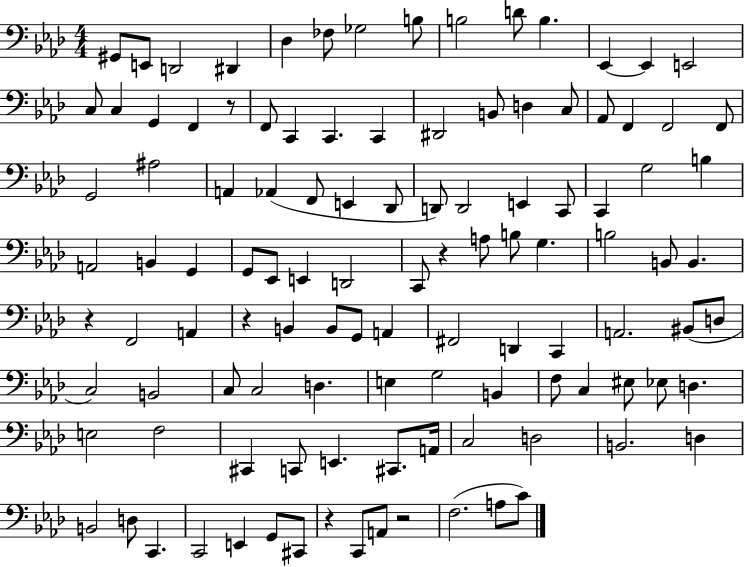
G#2/e E2/e D2/h D#2/q Db3/q Fb3/e Gb3/h B3/e B3/h D4/e B3/q. Eb2/q Eb2/q E2/h C3/e C3/q G2/q F2/q R/e F2/e C2/q C2/q. C2/q D#2/h B2/e D3/q C3/e Ab2/e F2/q F2/h F2/e G2/h A#3/h A2/q Ab2/q F2/e E2/q Db2/e D2/e D2/h E2/q C2/e C2/q G3/h B3/q A2/h B2/q G2/q G2/e Eb2/e E2/q D2/h C2/e R/q A3/e B3/e G3/q. B3/h B2/e B2/q. R/q F2/h A2/q R/q B2/q B2/e G2/e A2/q F#2/h D2/q C2/q A2/h. B#2/e D3/e C3/h B2/h C3/e C3/h D3/q. E3/q G3/h B2/q F3/e C3/q E#3/e Eb3/e D3/q. E3/h F3/h C#2/q C2/e E2/q. C#2/e. A2/s C3/h D3/h B2/h. D3/q B2/h D3/e C2/q. C2/h E2/q G2/e C#2/e R/q C2/e A2/e R/h F3/h. A3/e C4/e